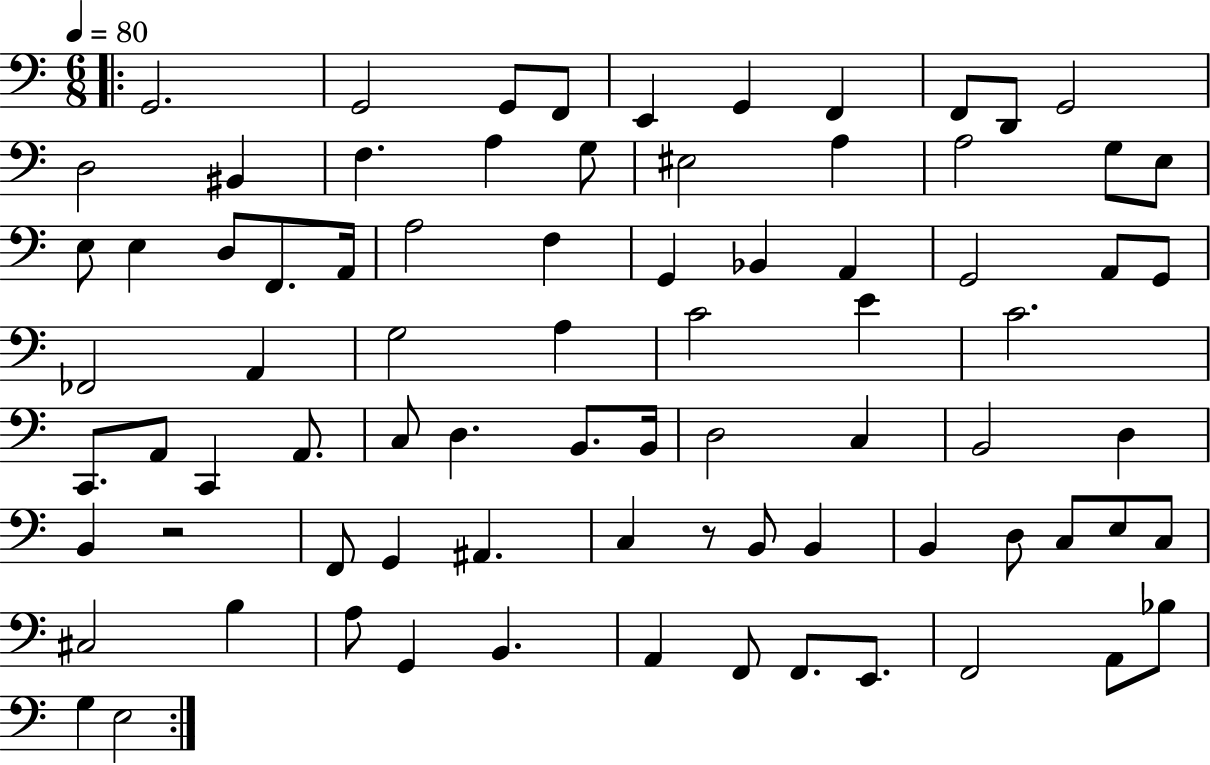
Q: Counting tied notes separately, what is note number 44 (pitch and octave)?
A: A2